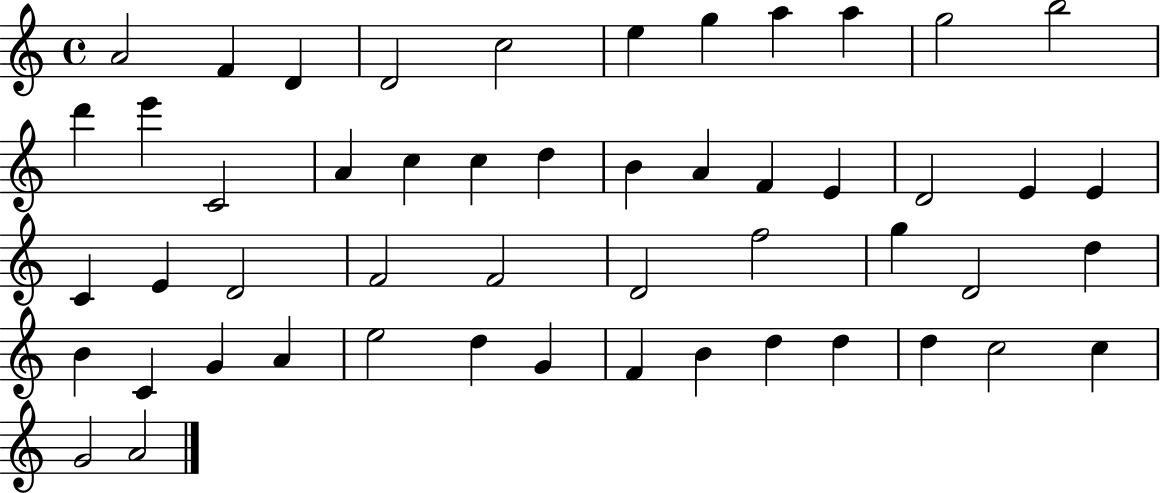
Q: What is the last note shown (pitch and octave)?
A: A4